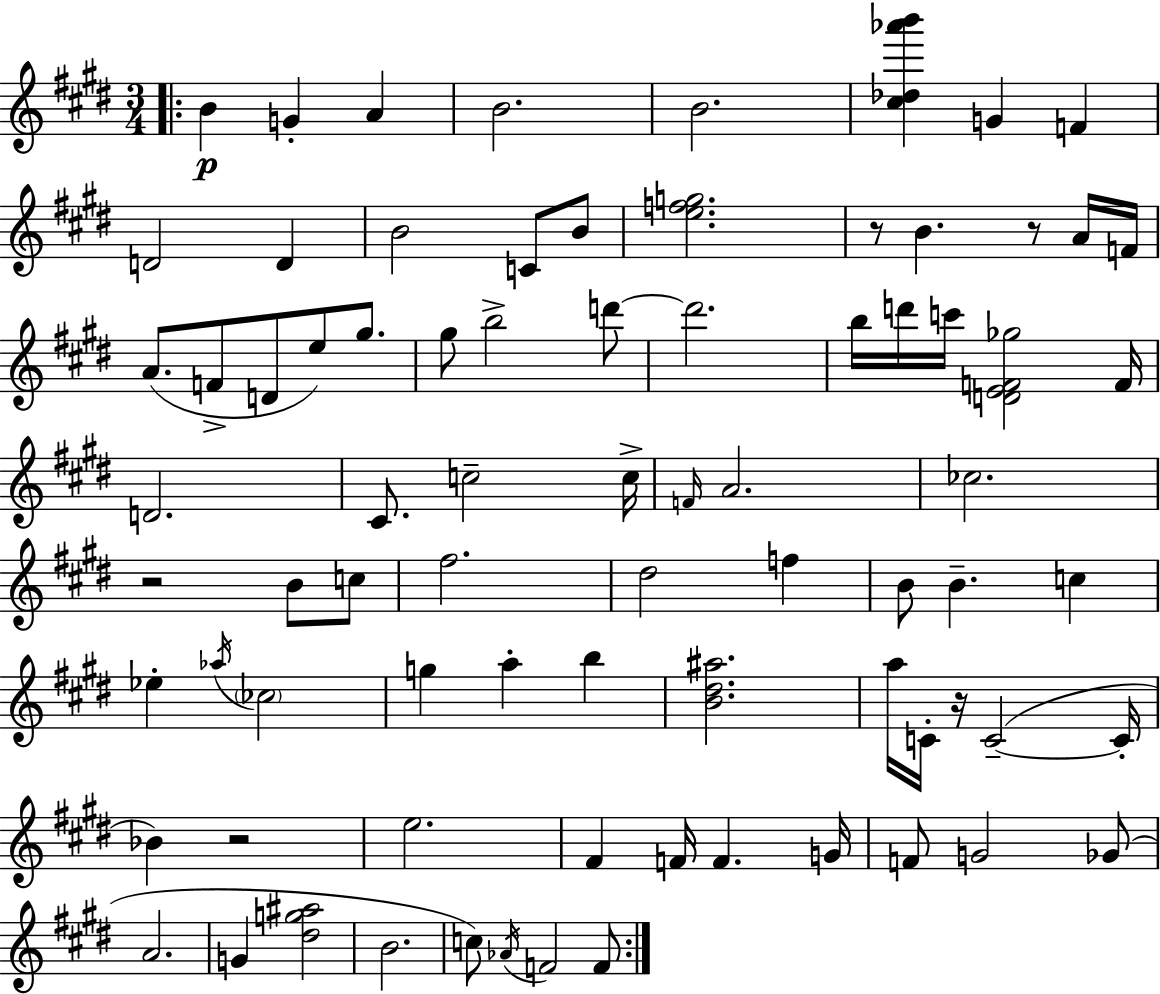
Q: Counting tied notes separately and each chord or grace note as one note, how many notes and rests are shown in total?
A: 79